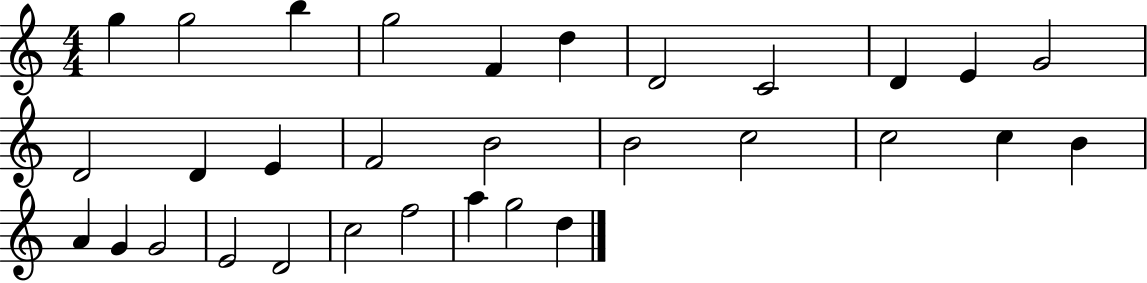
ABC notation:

X:1
T:
M:4/4
L:1/8
K:C
g2 g4 b2 | g4 F2 d2 | D4 C4 | D2 E2 G4 |
D4 D2 E2 | F4 B4 | B4 c4 | c4 c2 B2 |
A2 G2 G4 | E4 D4 | c4 f4 | a2 g4 d2 |]